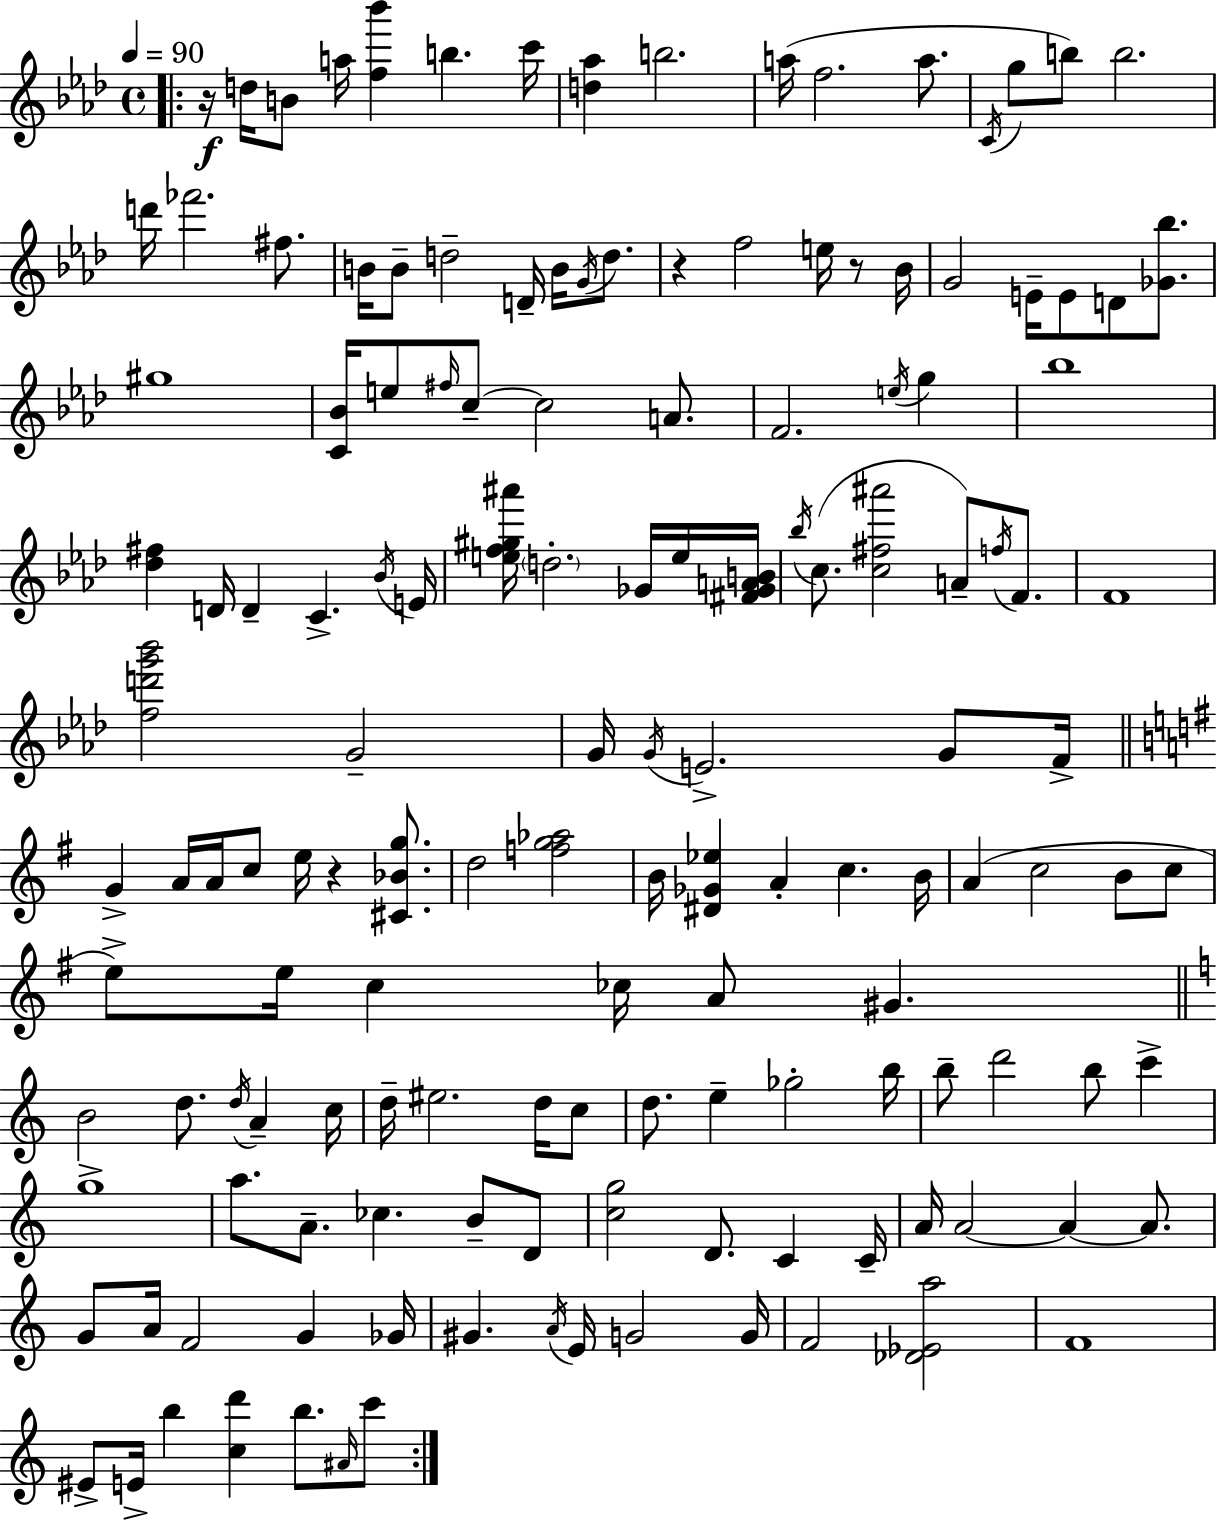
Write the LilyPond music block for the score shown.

{
  \clef treble
  \time 4/4
  \defaultTimeSignature
  \key aes \major
  \tempo 4 = 90
  \repeat volta 2 { \bar ".|:" r16\f d''16 b'8 a''16 <f'' bes'''>4 b''4. c'''16 | <d'' aes''>4 b''2. | a''16( f''2. a''8. | \acciaccatura { c'16 } g''8 b''8) b''2. | \break d'''16 fes'''2. fis''8. | b'16 b'8-- d''2-- d'16-- b'16 \acciaccatura { g'16 } d''8. | r4 f''2 e''16 r8 bes'16 | g'2 e'16-- e'8 d'8 <ges' bes''>8. | \break gis''1 | <c' bes'>16 e''8 \grace { fis''16 } c''8--~ c''2 a'8. | f'2. \acciaccatura { e''16 } g''4 | bes''1 | \break <des'' fis''>4 d'16 d'4-- c'4.-> \acciaccatura { bes'16 } e'16 | <e'' f'' gis'' ais'''>16 \parenthesize d''2.-. ges'16 e''16 <fis' ges' a' b'>16 | \acciaccatura { bes''16 }( c''8. <c'' fis'' ais'''>2 a'8--) \acciaccatura { f''16 } f'8. | f'1 | \break <f'' d''' g''' bes'''>2 g'2-- | g'16 \acciaccatura { g'16 } e'2.-> g'8 f'16-> | \bar "||" \break \key e \minor g'4-> a'16 a'16 c''8 e''16 r4 <cis' bes' g''>8. | d''2 <f'' g'' aes''>2 | b'16 <dis' ges' ees''>4 a'4-. c''4. b'16 | a'4( c''2 b'8 c''8 | \break e''8->) e''16 c''4 ces''16 a'8 gis'4. | \bar "||" \break \key c \major b'2 d''8. \acciaccatura { d''16 } a'4-- c''16 | d''16-- eis''2. d''16 c''8 | d''8. e''4-- ges''2-. b''16 | b''8-- d'''2 b''8 c'''4-> | \break g''1-> | a''8. a'8.-- ces''4. b'8-- d'8 | <c'' g''>2 d'8. c'4 c'16-- | a'16 a'2~ a'4~ a'8. | \break g'8 a'16 f'2 g'4 ges'16 | gis'4. \acciaccatura { a'16 } e'16 g'2 g'16 | f'2 <des' ees' a''>2 | f'1 | \break eis'8-> e'16-> b''4 <c'' d'''>4 b''8. \grace { ais'16 } c'''8 | }
}